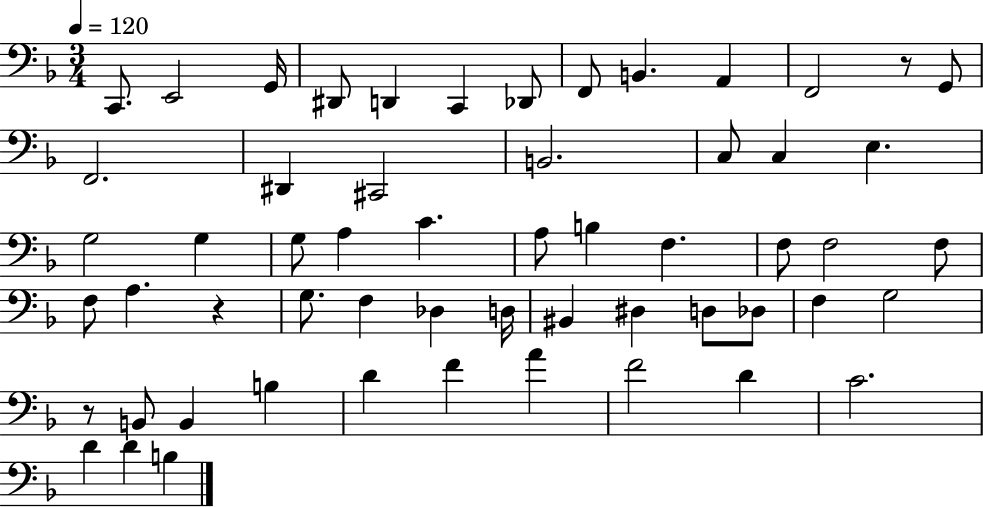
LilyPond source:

{
  \clef bass
  \numericTimeSignature
  \time 3/4
  \key f \major
  \tempo 4 = 120
  c,8. e,2 g,16 | dis,8 d,4 c,4 des,8 | f,8 b,4. a,4 | f,2 r8 g,8 | \break f,2. | dis,4 cis,2 | b,2. | c8 c4 e4. | \break g2 g4 | g8 a4 c'4. | a8 b4 f4. | f8 f2 f8 | \break f8 a4. r4 | g8. f4 des4 d16 | bis,4 dis4 d8 des8 | f4 g2 | \break r8 b,8 b,4 b4 | d'4 f'4 a'4 | f'2 d'4 | c'2. | \break d'4 d'4 b4 | \bar "|."
}